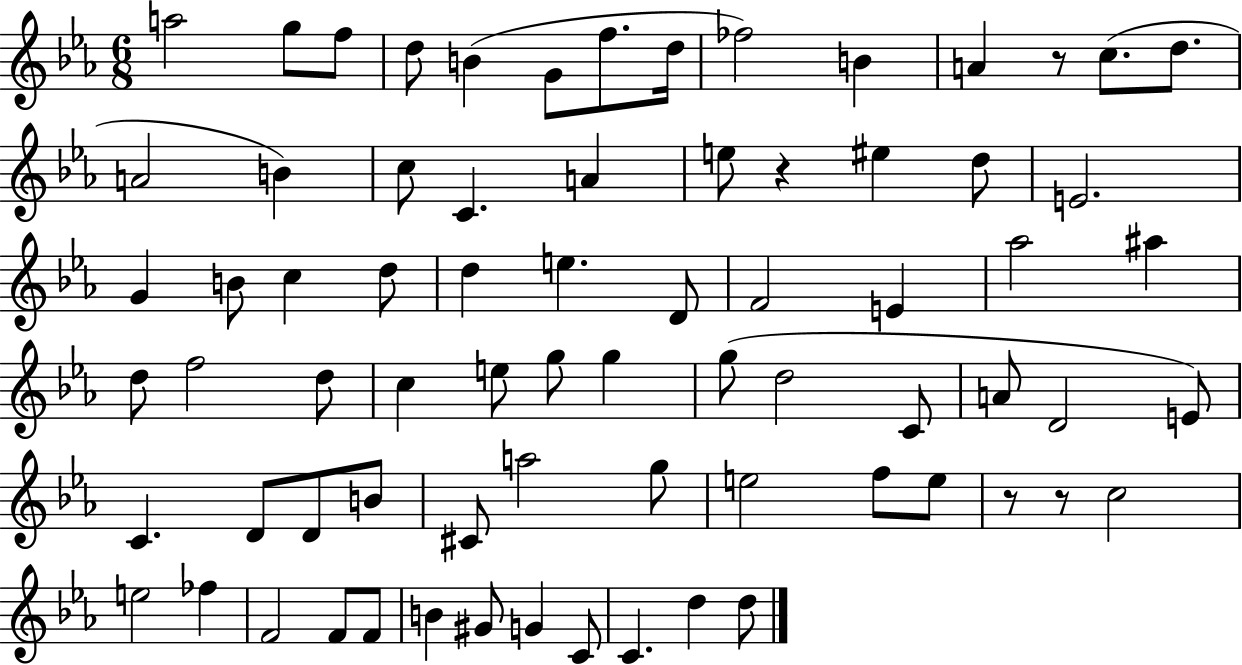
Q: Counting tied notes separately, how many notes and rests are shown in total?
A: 73